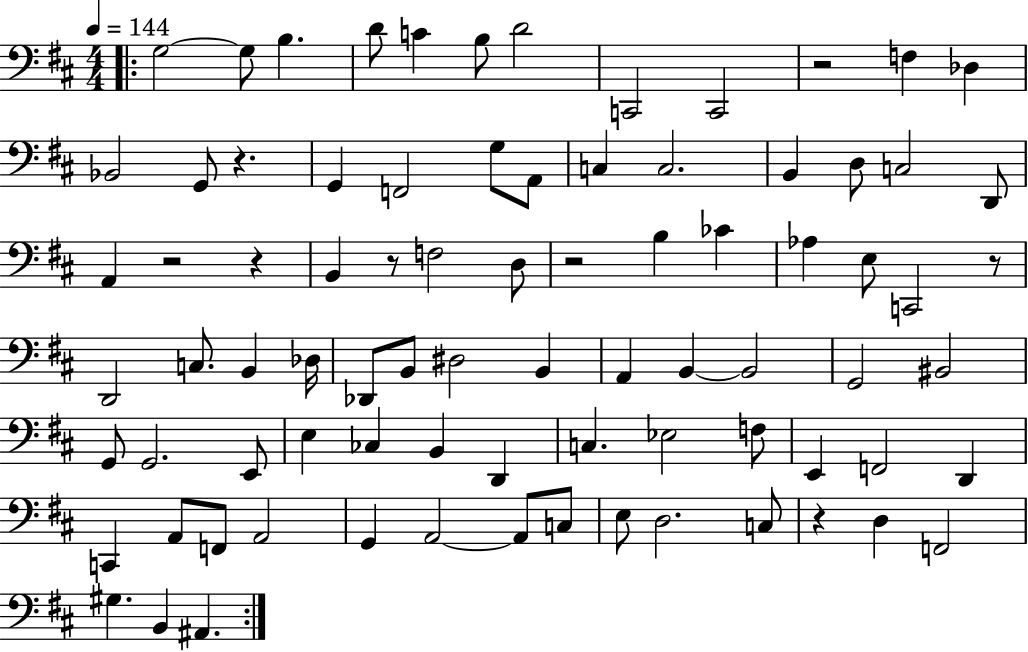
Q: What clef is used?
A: bass